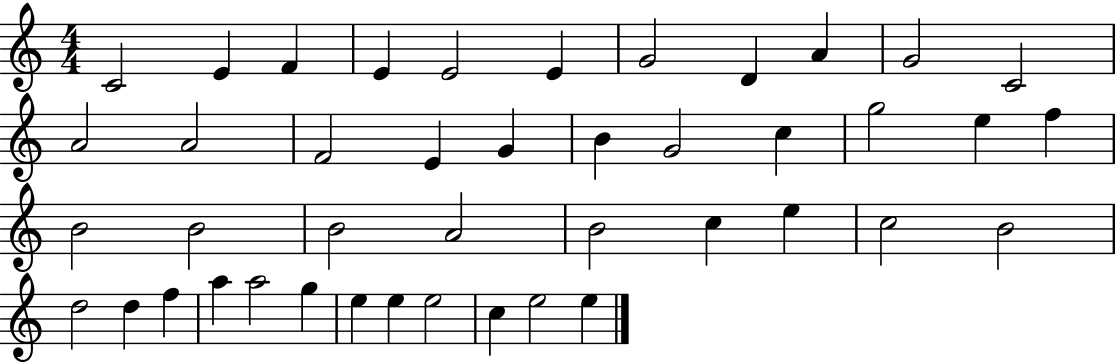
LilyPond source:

{
  \clef treble
  \numericTimeSignature
  \time 4/4
  \key c \major
  c'2 e'4 f'4 | e'4 e'2 e'4 | g'2 d'4 a'4 | g'2 c'2 | \break a'2 a'2 | f'2 e'4 g'4 | b'4 g'2 c''4 | g''2 e''4 f''4 | \break b'2 b'2 | b'2 a'2 | b'2 c''4 e''4 | c''2 b'2 | \break d''2 d''4 f''4 | a''4 a''2 g''4 | e''4 e''4 e''2 | c''4 e''2 e''4 | \break \bar "|."
}